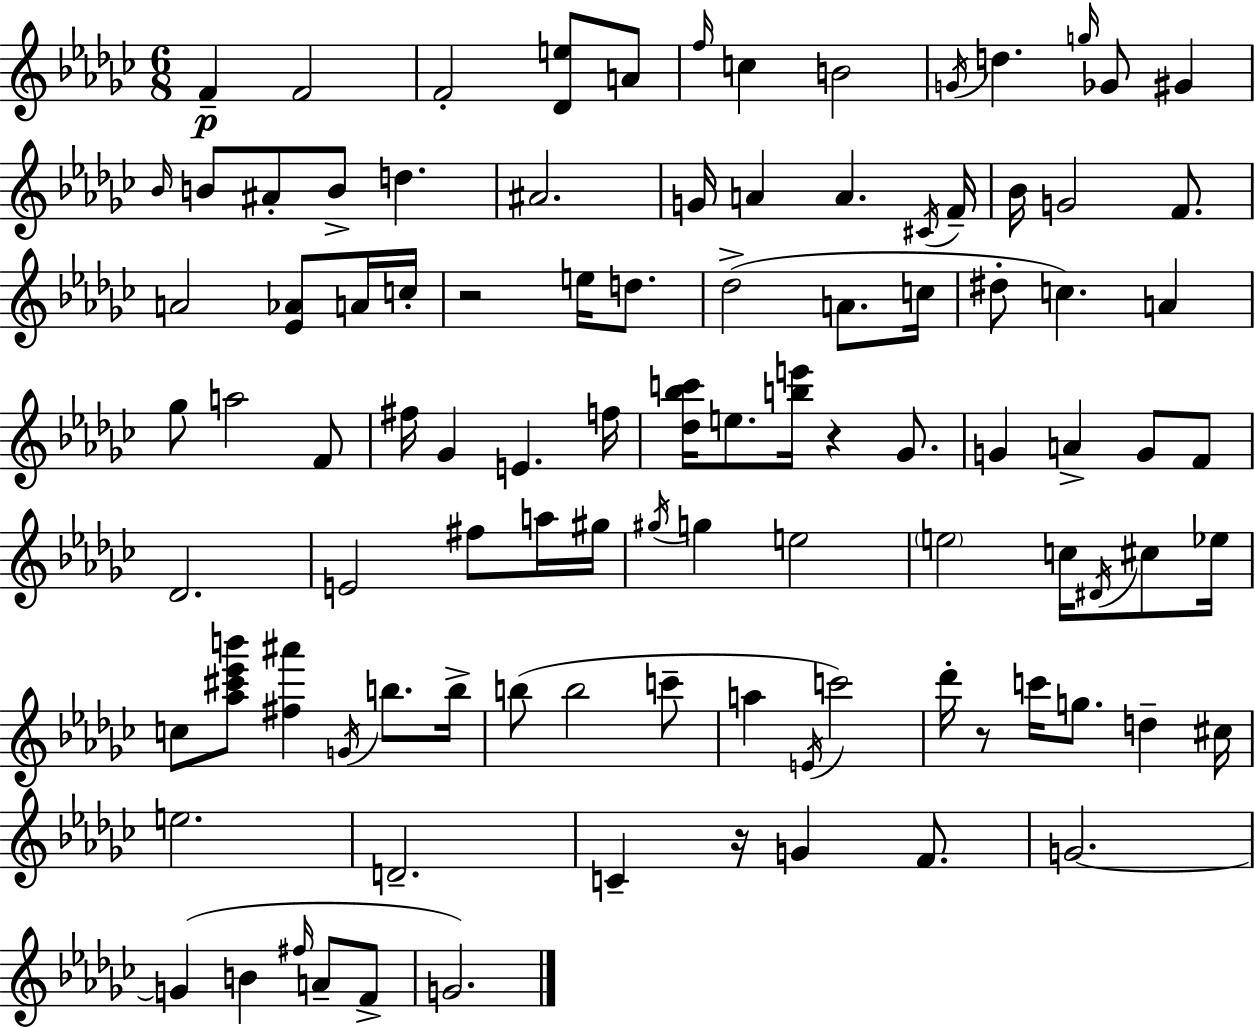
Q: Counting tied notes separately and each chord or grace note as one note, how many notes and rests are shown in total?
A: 100